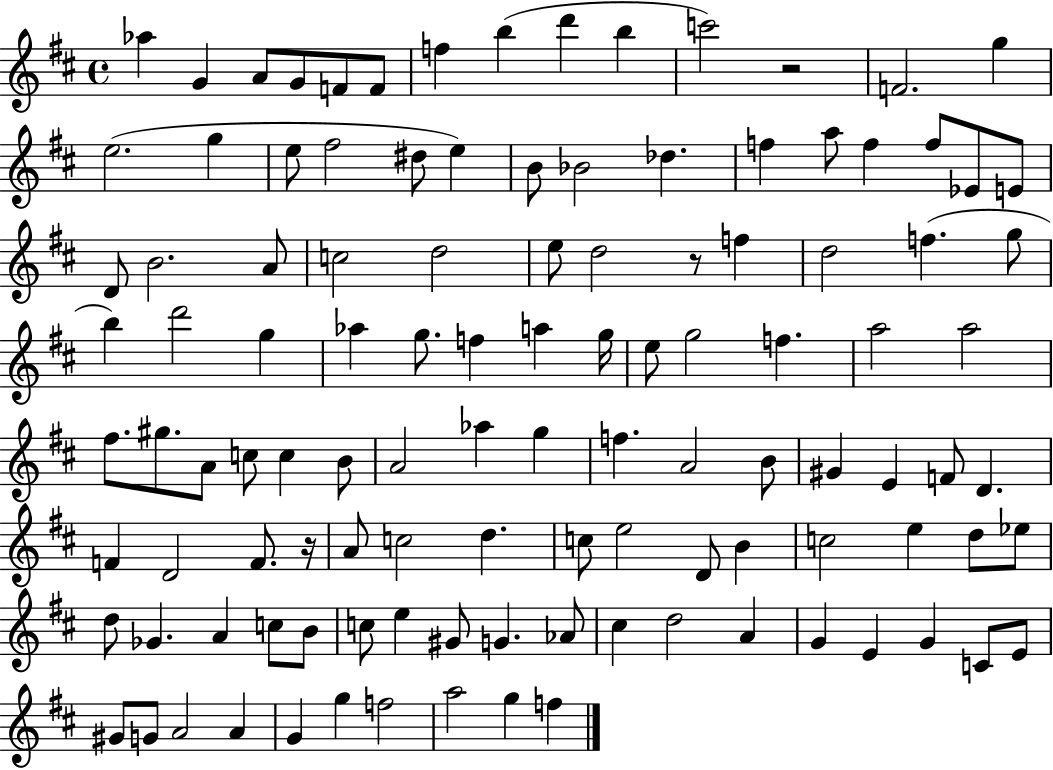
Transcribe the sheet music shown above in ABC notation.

X:1
T:
M:C
L:1/8
K:D
_a2 G2 =A G =F =F | =f2 (b2 d'2 b2 | =c'4) z4 | =F6 g2 |
(e6 g2 | e f4 ^d e2) | B _B4 _d3 | =f2 a =f2 =f _E =E |
D B6 A | =c4 d4 | e d4 z =f2 | d4 (=f3 g |
b2) d'4 g2 | _a2 g3/2 =f2 =a2 g/2 | e g4 =f3 | a4 a4 |
f3/2 ^g3/2 A =c =c2 B | A4 _a2 g2 | =f3 A4 B | ^G2 E2 =F D3 |
=F2 D4 =F3/2 z/2 | A =c4 d3 | =c e4 D B2 | =c4 e2 d _e |
d _G3 A2 =c B | =c e2 ^G =G3 _A | c2 d4 A2 | G2 E2 G2 =C E |
^G =G A4 A2 | G2 g2 =f4 | a4 g2 =f2 |]